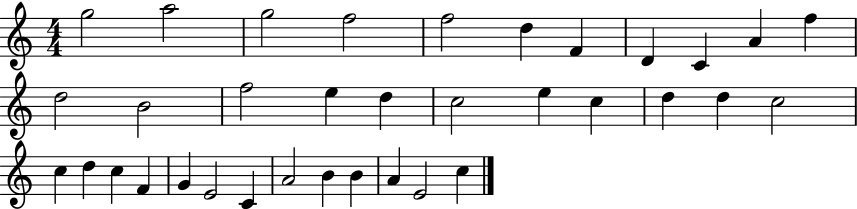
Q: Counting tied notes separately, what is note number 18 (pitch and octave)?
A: E5